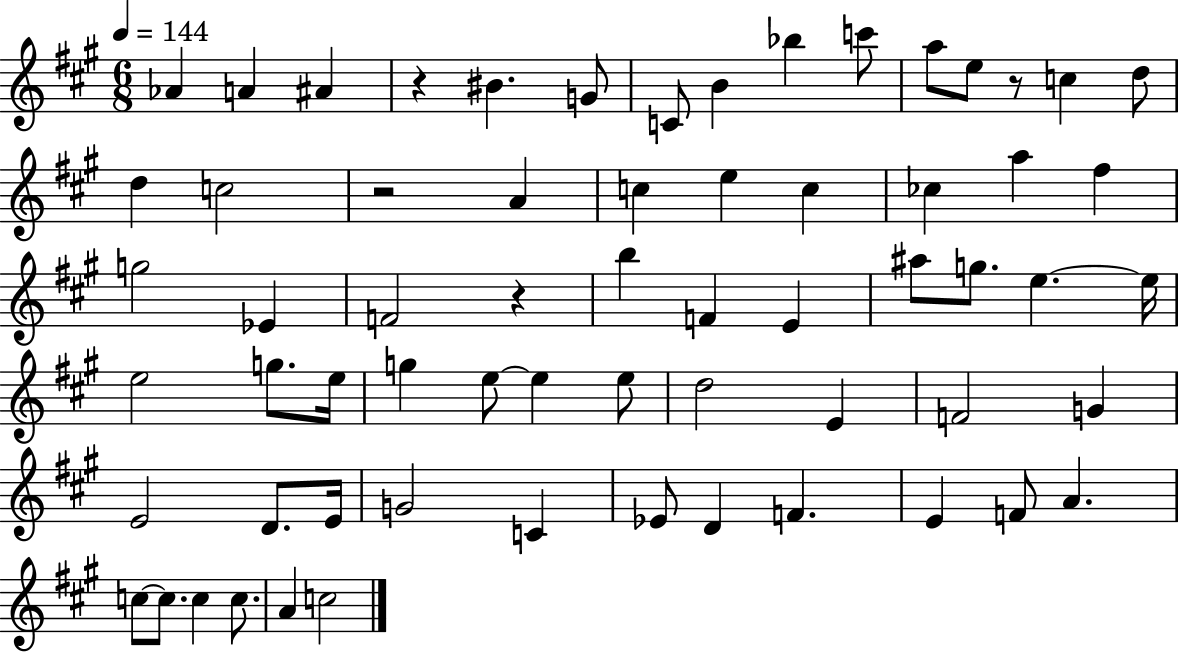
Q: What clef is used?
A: treble